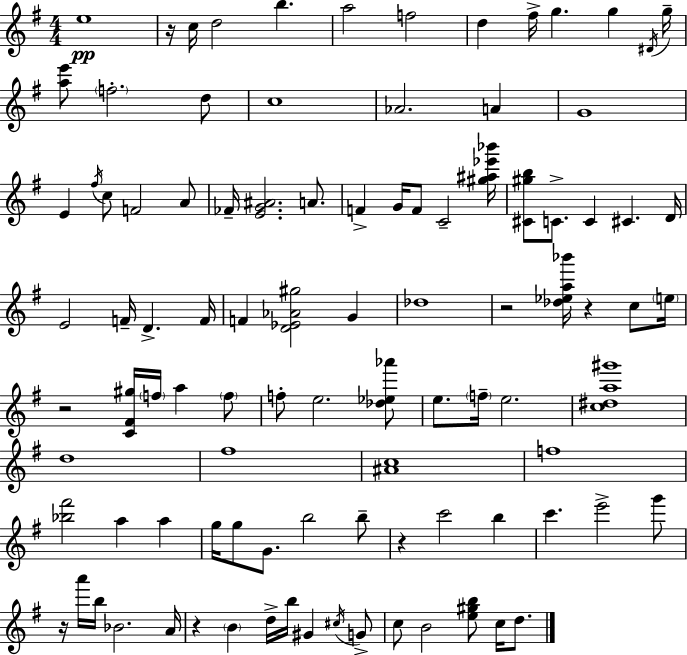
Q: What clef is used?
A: treble